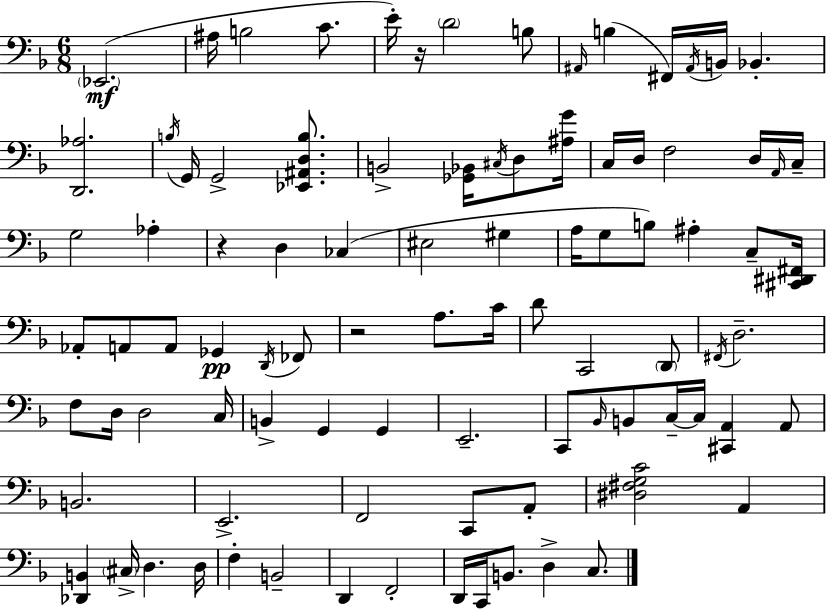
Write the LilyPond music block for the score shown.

{
  \clef bass
  \numericTimeSignature
  \time 6/8
  \key d \minor
  \parenthesize ees,2.(\mf | ais16 b2 c'8. | e'16-.) r16 \parenthesize d'2 b8 | \grace { ais,16 }( b4 fis,16) \acciaccatura { ais,16 } b,16 bes,4.-. | \break <d, aes>2. | \acciaccatura { b16 } g,16 g,2-> <ees, ais, d b>8. | b,2-> <ges, bes,>16 \acciaccatura { cis16 } d8 <ais g'>16 | c16 d16 f2 d16 \grace { a,16 } c16-- | \break g2 aes4-. | r4 d4 ces4( | eis2 gis4 | a16 g8 b8) ais4-. c8-- <cis, dis, fis,>16 | \break aes,8-. a,8 a,8 ges,4\pp \acciaccatura { d,16 } fes,8 | r2 a8. c'16 | d'8 c,2 \parenthesize d,8 | \acciaccatura { fis,16 } d2.-- | \break f8 d16 d2 c16 | b,4-> g,4 g,4 | e,2.-- | c,8 \grace { bes,16 } b,8 c16--~ c16 <cis, a,>4 a,8 | \break b,2. | e,2.-> | f,2 c,8 a,8-. | <dis fis g c'>2 a,4 | \break <des, b,>4 \parenthesize cis16-> d4. d16 | f4-. b,2-- | d,4 f,2-. | d,16 c,16 b,8. d4-> c8. | \break \bar "|."
}